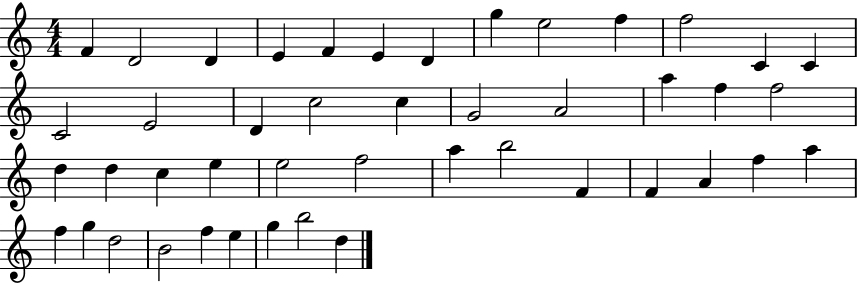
F4/q D4/h D4/q E4/q F4/q E4/q D4/q G5/q E5/h F5/q F5/h C4/q C4/q C4/h E4/h D4/q C5/h C5/q G4/h A4/h A5/q F5/q F5/h D5/q D5/q C5/q E5/q E5/h F5/h A5/q B5/h F4/q F4/q A4/q F5/q A5/q F5/q G5/q D5/h B4/h F5/q E5/q G5/q B5/h D5/q